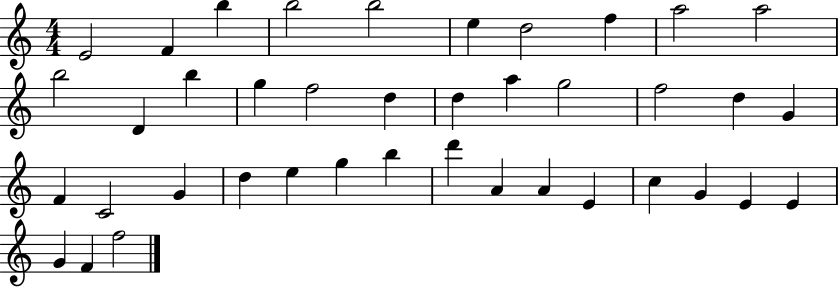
{
  \clef treble
  \numericTimeSignature
  \time 4/4
  \key c \major
  e'2 f'4 b''4 | b''2 b''2 | e''4 d''2 f''4 | a''2 a''2 | \break b''2 d'4 b''4 | g''4 f''2 d''4 | d''4 a''4 g''2 | f''2 d''4 g'4 | \break f'4 c'2 g'4 | d''4 e''4 g''4 b''4 | d'''4 a'4 a'4 e'4 | c''4 g'4 e'4 e'4 | \break g'4 f'4 f''2 | \bar "|."
}